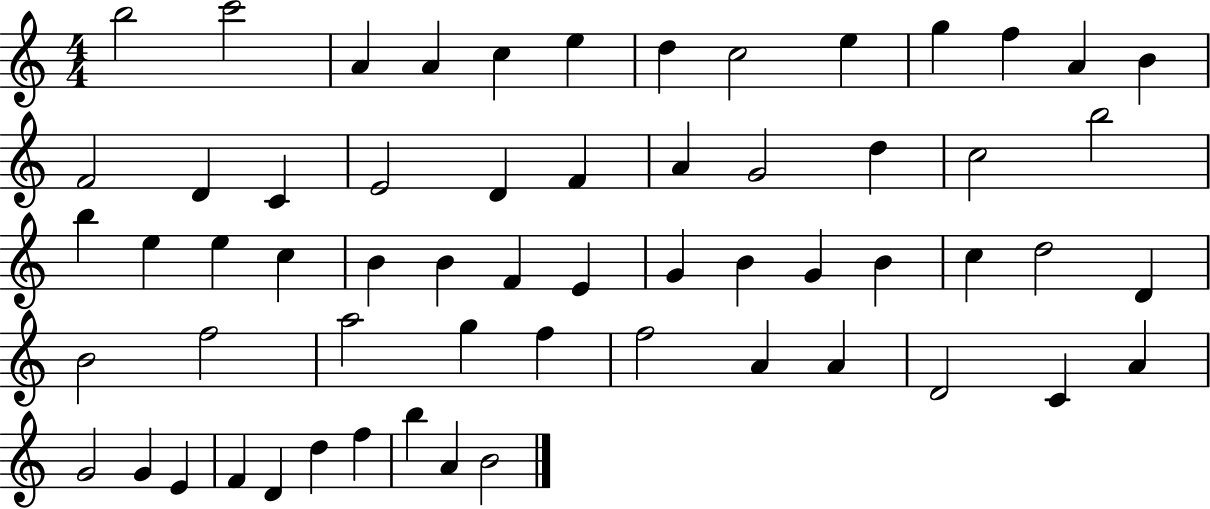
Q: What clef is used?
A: treble